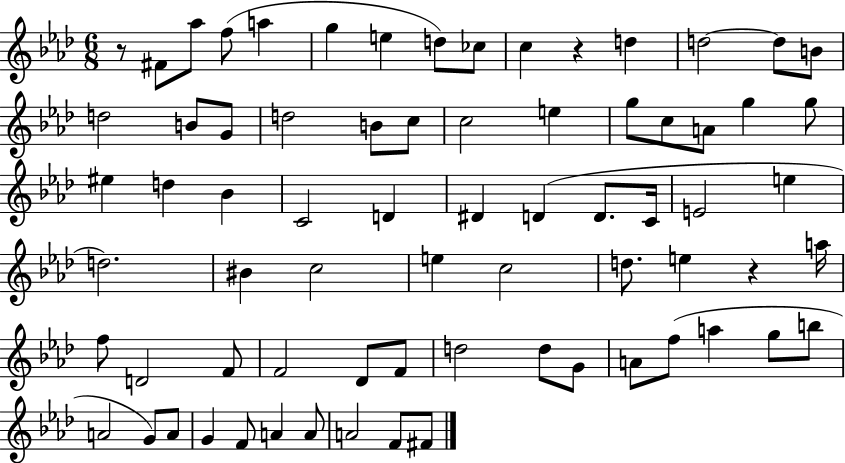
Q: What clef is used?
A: treble